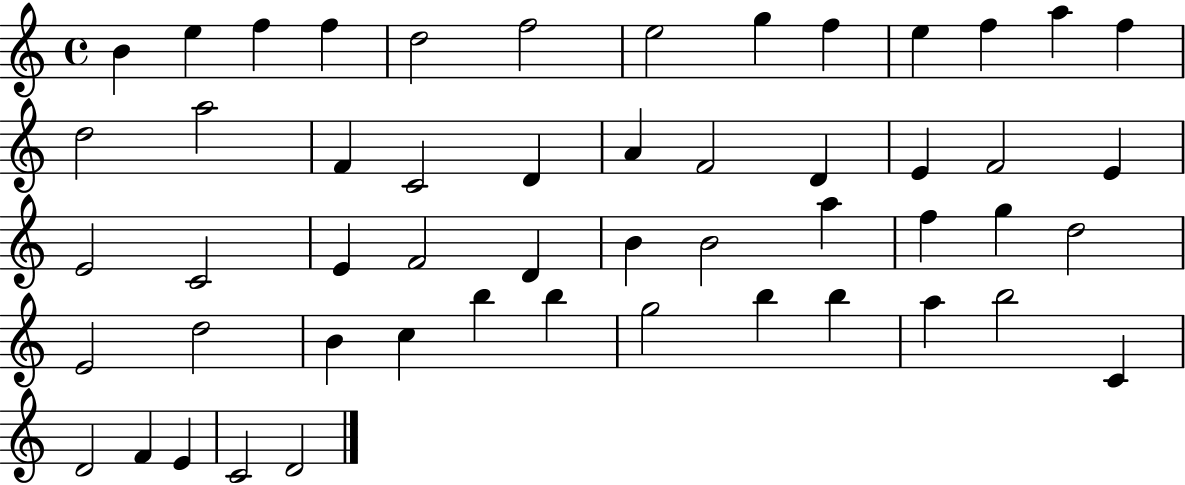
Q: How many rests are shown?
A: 0